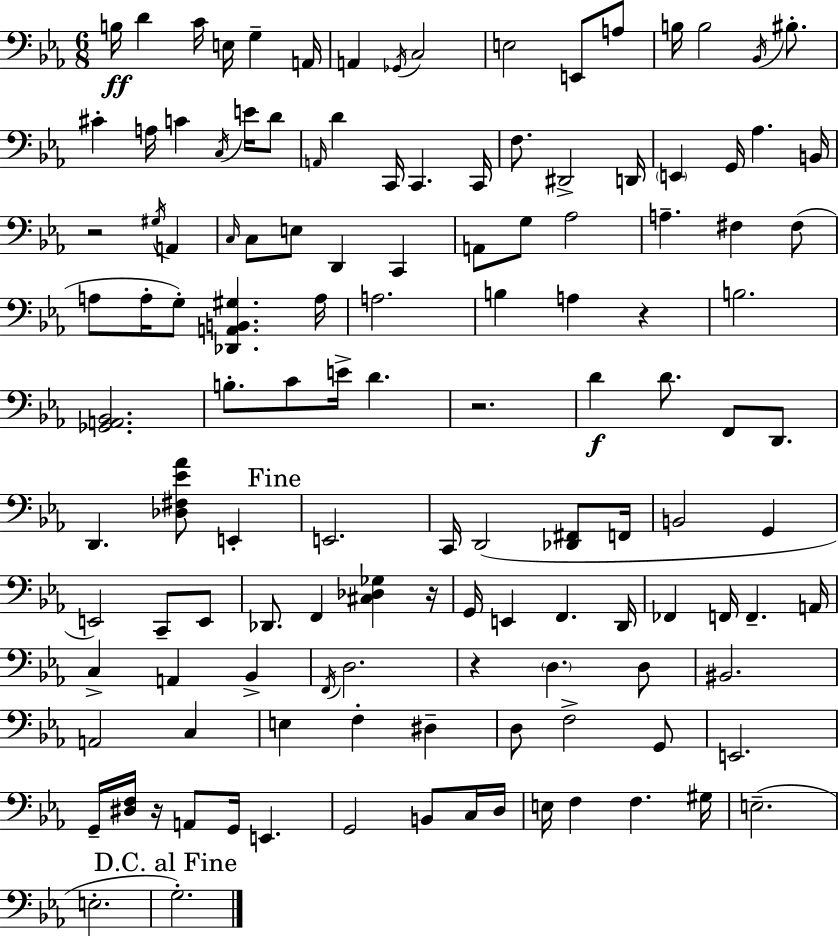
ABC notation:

X:1
T:
M:6/8
L:1/8
K:Eb clef=bass
!ff!=B,/2 D2 C/2 =E,/2 !tenuto!G,2 =A,,/2 | =A,,2 {/_G,,/2} C,4 | =E,4 =E,, =A, | =B,/2 =B,4 {/_B,,/2} .^B,3/2 |
.^C2 =A,/2 =C2 {/=C,/2} =E/2 D | {=A,,/2} D2 C,,/2 C,,3 C,,/2 | F,3/2 !accent!^D,,4 =D,,/2 | =E,,2 G,,/2 A,3 =B,,/2 |
z4 {/^G,/2} =A,,2 | {C,/2} C, =E, D,,2 C,,2 | =A,, G, _A,4 | !tenuto!=A,3 ^F,2 (^F, |
=A, .=A,/2 .G,) [_D,,=A,,=B,,^G,]3 =A,/2 | =A,6 | =B,2 =A,2 z2 | =B,6 |
[_G,,=A,,B,,]6 | .=B,3/2 C !accent!=E/2 D3 | z6 | !f!D2 D3/2 F,, D,,3/2 |
D,,3 [_D,^F,EA] .=E,,2 "^Fine"| =E,,6 | C,,/2 (D,,4 [_D,,^F,,] =F,,/2 | =B,,4 G,,2 |
=E,,4) !tenuto!C,, =E,, | _D,,3/2 F,,2 [^C,_D,_G,]2 z/2 | G,,/2 =E,,2 F,,3 D,,/2 | _F,,2 =F,,/2 !tenuto!=F,,3 =A,,/2 |
!accent!C,2 =A,,2 !accent!B,,2 | {/F,,/2} D,6 | z2 D,3 D, | ^B,,6 |
=A,,4 C,2 | =E,2 .F,2 !tenuto!^D,2 | D, !accent!F,4 G,, | =E,,6 |
!tenuto!G,,/2 [^D,F,]/2 z/2 =A,, G,,/2 =E,,3 | G,,4 =B,, C,/2 D,/2 | =E,/2 F,2 F,3 ^G,/2 | (!tenuto!=E,6 |
.=E,6 | .G,6) "^D.C. al Fine"|]